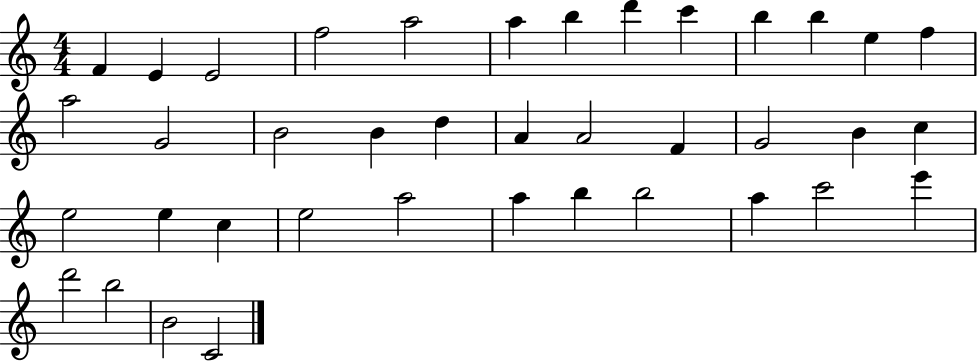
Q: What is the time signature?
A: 4/4